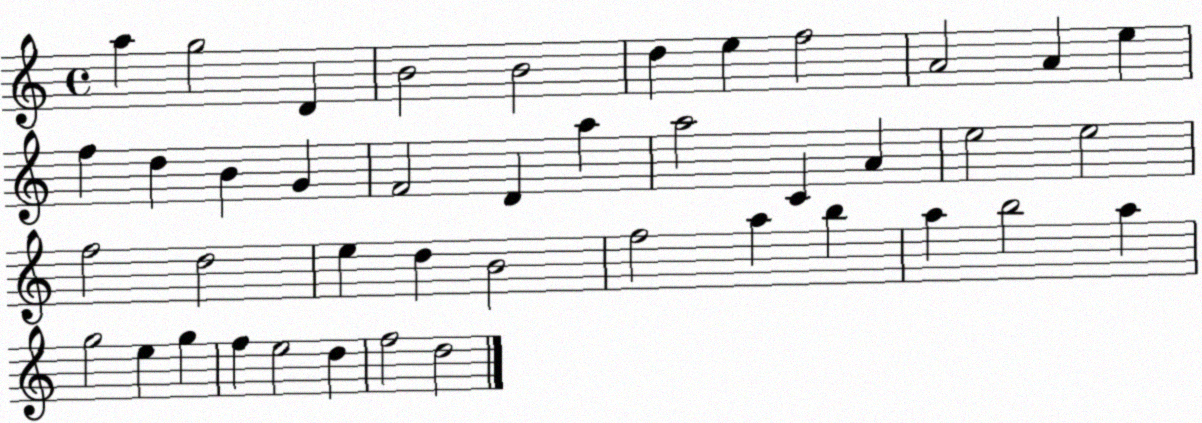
X:1
T:
M:C
L:1/8
K:C
a2 g4 D2 | B4 B4 | d2 e2 f4 | A4 A2 e2 |
f2 d2 B2 G2 | F4 D2 a2 | a4 C2 A2 | e4 e4 |
f4 d4 | e2 d2 B4 | f4 a2 b2 | a2 b4 a2 |
g4 e2 g2 | f2 e4 d2 | f4 d4 |]